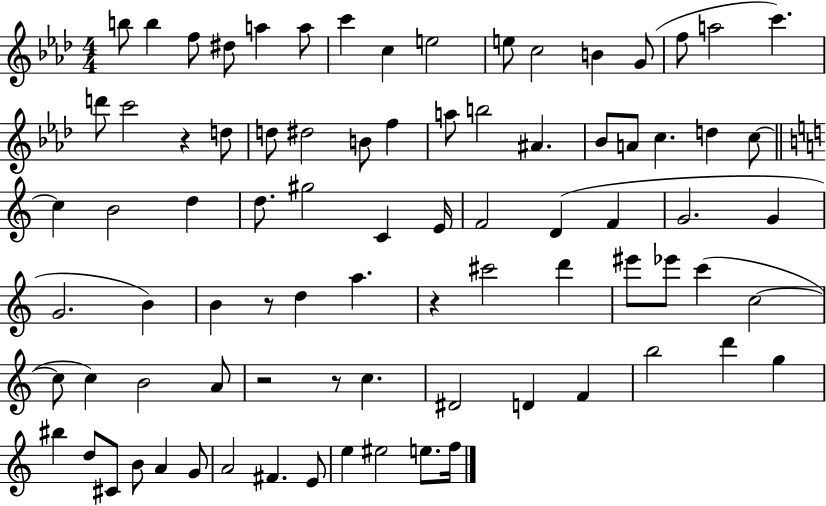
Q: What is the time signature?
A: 4/4